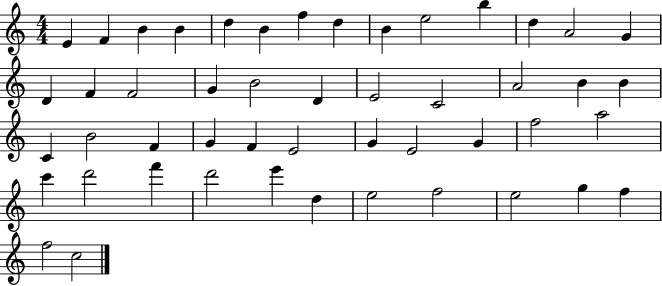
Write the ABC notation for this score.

X:1
T:
M:4/4
L:1/8
K:C
E2 F2 B2 B2 | d2 B2 f2 d2 | B2 e4 b2 | d2 A4 G2 |
D2 F2 F4 | G2 B4 D2 | E4 C4 | A4 B2 B2 |
C2 B4 F2 | G2 F2 E4 | G2 E4 G2 | f4 a4 |
c'2 d'4 f'2 | d'4 e'2 d2 | e4 f4 | e4 g2 f2 |
f4 c4 |]